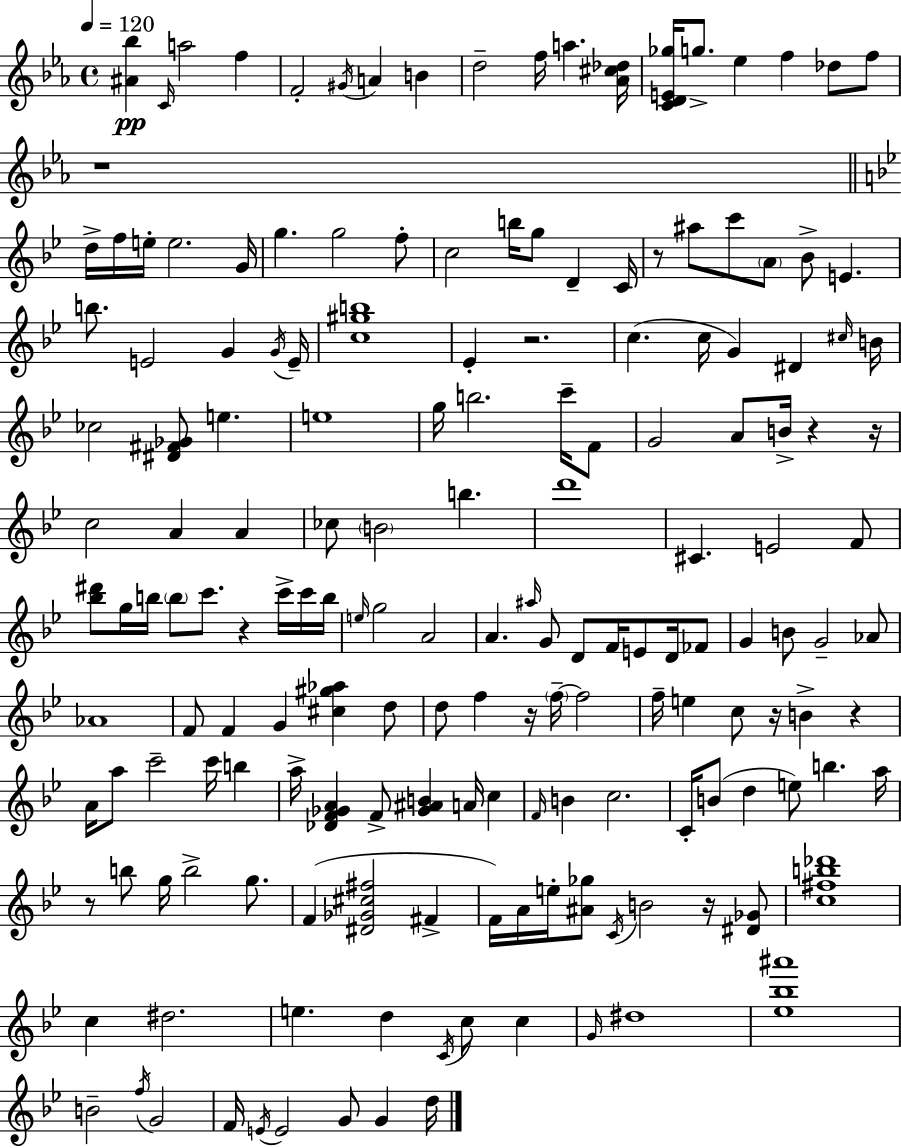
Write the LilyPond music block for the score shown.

{
  \clef treble
  \time 4/4
  \defaultTimeSignature
  \key ees \major
  \tempo 4 = 120
  <ais' bes''>4\pp \grace { c'16 } a''2 f''4 | f'2-. \acciaccatura { gis'16 } a'4 b'4 | d''2-- f''16 a''4. <aes' cis'' des''>16 | <c' d' e' ges''>16 g''8.-> ees''4 f''4 des''8 f''8 | \break r1 | \bar "||" \break \key bes \major d''16-> f''16 e''16-. e''2. g'16 | g''4. g''2 f''8-. | c''2 b''16 g''8 d'4-- c'16 | r8 ais''8 c'''8 \parenthesize a'8 bes'8-> e'4. | \break b''8. e'2 g'4 \acciaccatura { g'16 } e'16-- | <c'' gis'' b''>1 | ees'4-. r2. | c''4.( c''16 g'4) dis'4 \grace { cis''16 } b'16 | \break ces''2 <dis' fis' ges'>8 e''4. | e''1 | g''16 b''2. c'''16-- f'8 | g'2 a'8 b'16-> r4 r16 | \break c''2 a'4 a'4 | ces''8 \parenthesize b'2 b''4. | d'''1 | cis'4. e'2 f'8 | \break <bes'' dis'''>8 g''16 b''16 \parenthesize b''8 c'''8. r4 c'''16-> c'''16 b''16 | \grace { e''16 } g''2 a'2 | a'4. \grace { ais''16 } g'8 d'8 f'16 e'8 d'16 fes'8 | g'4 b'8 g'2-- aes'8 | \break aes'1 | f'8 f'4 g'4 <cis'' gis'' aes''>4 d''8 | d''8 f''4 r16 \parenthesize f''16--~ f''2 | f''16-- e''4 c''8 r16 b'4-> r4 | \break a'16 a''8 c'''2-- c'''16 b''4 | a''16-> <des' f' ges' a'>4 f'8-> <ges' ais' b'>4 a'16 c''4 | \grace { f'16 } b'4 c''2. | c'16-. b'8( d''4 e''8) b''4. a''16 | \break r8 b''8 g''16 b''2-> g''8. | f'4( <dis' ges' cis'' fis''>2 fis'4-> | f'16) a'16 e''16-. <ais' ges''>8 \acciaccatura { c'16 } b'2 r16 <dis' ges'>8 | <c'' fis'' b'' des'''>1 | \break c''4 dis''2. | e''4. d''4 \acciaccatura { c'16 } c''8 c''4 | \grace { g'16 } dis''1 | <ees'' bes'' ais'''>1 | \break b'2-- \acciaccatura { f''16 } g'2 | f'16 \acciaccatura { e'16 } e'2 g'8 g'4 d''16 | \bar "|."
}